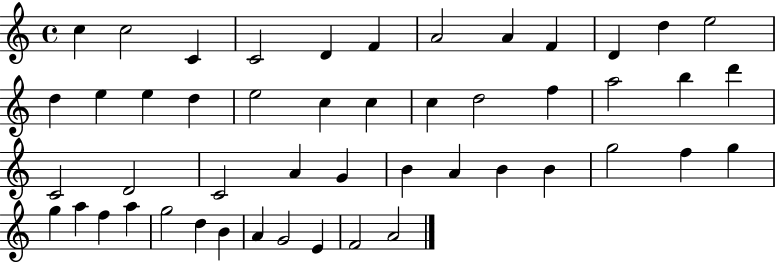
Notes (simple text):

C5/q C5/h C4/q C4/h D4/q F4/q A4/h A4/q F4/q D4/q D5/q E5/h D5/q E5/q E5/q D5/q E5/h C5/q C5/q C5/q D5/h F5/q A5/h B5/q D6/q C4/h D4/h C4/h A4/q G4/q B4/q A4/q B4/q B4/q G5/h F5/q G5/q G5/q A5/q F5/q A5/q G5/h D5/q B4/q A4/q G4/h E4/q F4/h A4/h